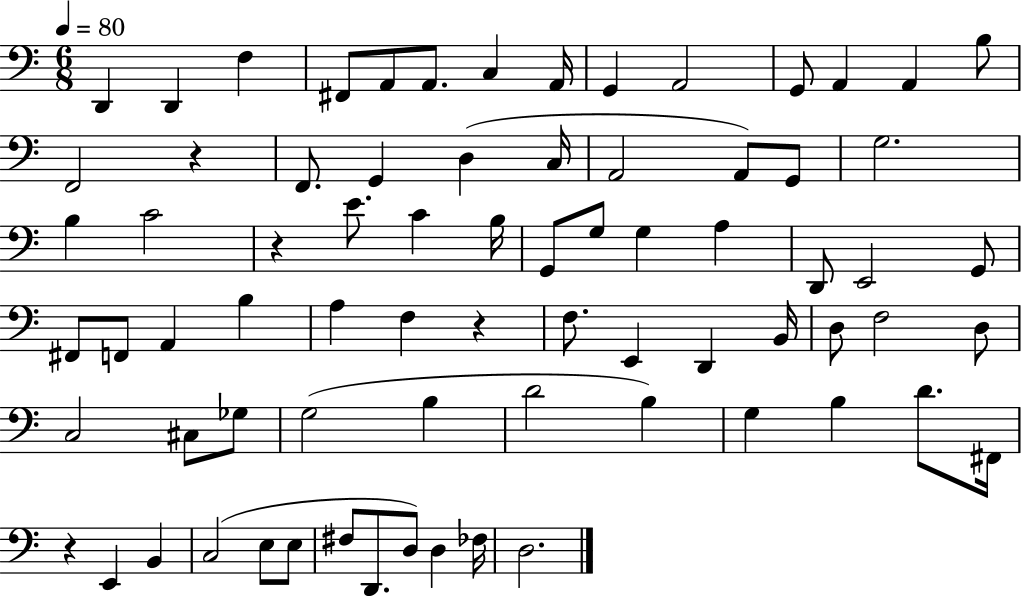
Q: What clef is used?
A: bass